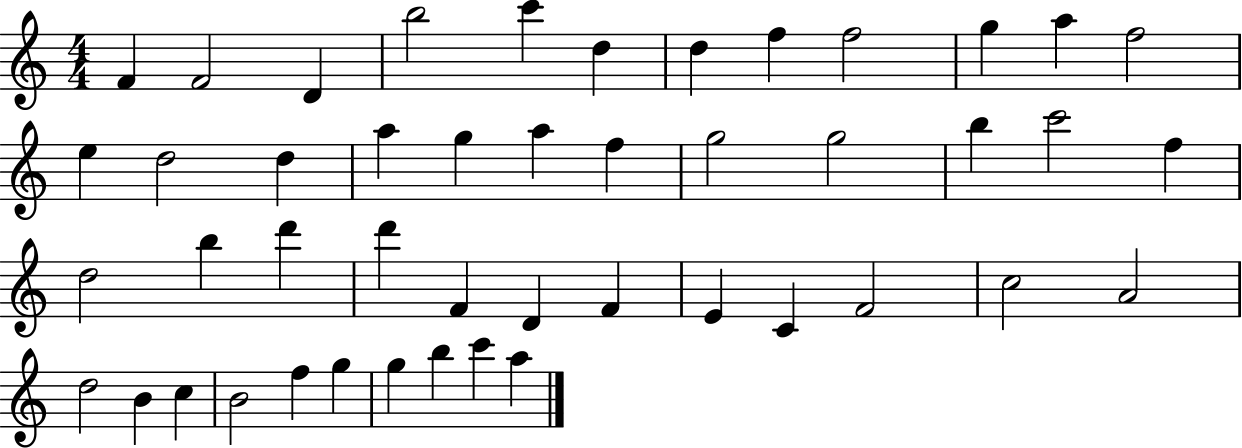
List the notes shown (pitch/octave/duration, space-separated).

F4/q F4/h D4/q B5/h C6/q D5/q D5/q F5/q F5/h G5/q A5/q F5/h E5/q D5/h D5/q A5/q G5/q A5/q F5/q G5/h G5/h B5/q C6/h F5/q D5/h B5/q D6/q D6/q F4/q D4/q F4/q E4/q C4/q F4/h C5/h A4/h D5/h B4/q C5/q B4/h F5/q G5/q G5/q B5/q C6/q A5/q